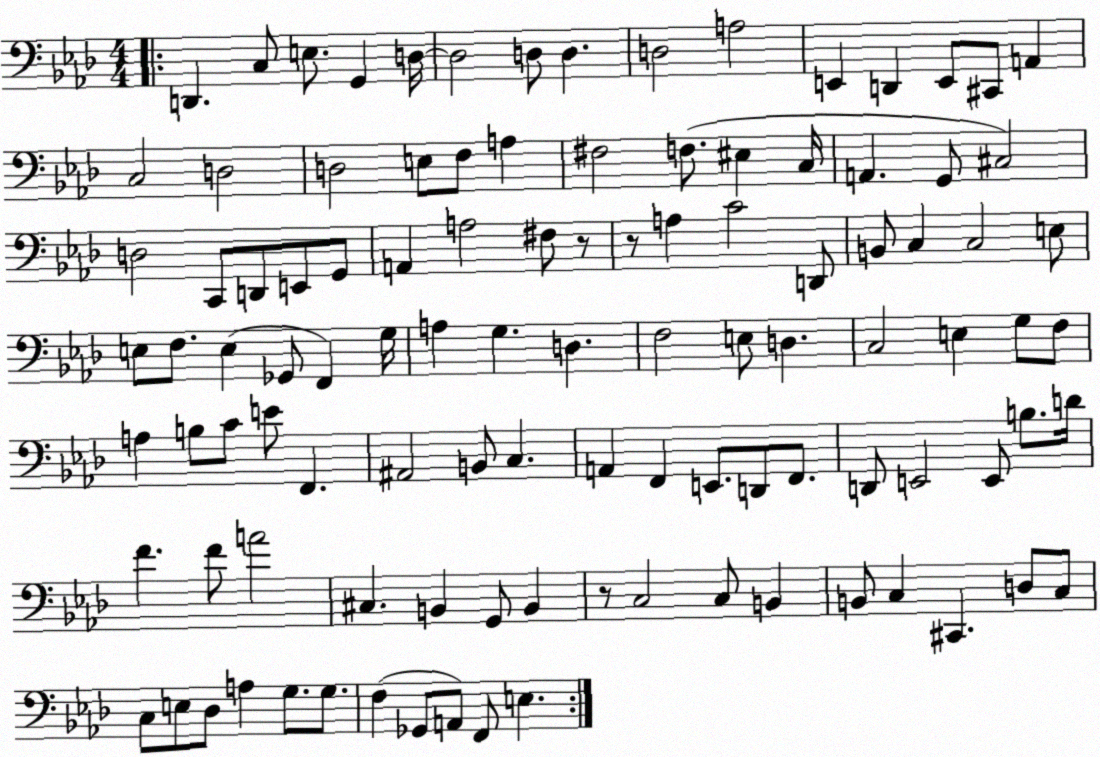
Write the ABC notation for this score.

X:1
T:
M:4/4
L:1/8
K:Ab clef=bass
|: =D,,3 C, =E,3/2 G,,2 =D,/2- | =D,4 =D, =D,3 | =D,4 =A,4 | =E,,2 =D,,2 =E,, ^C,, =A,,2 |
C,4 =D,4 | =D,4 =E, F, =A,2 | ^F,4 (=F,3/2 ^E,2 C,/2 | =A,,3 G,, ^C,4) |
=D,4 C,, =D,, =E,, G,, | =A,,2 =A,4 ^F, z | z =A,2 C4 =D,, | =B,, C,2 C,4 =E, |
=E, F,3/2 (=E,2 _G,, F,,2) =G,/2 | =A,2 G,3 =D,3 | F,4 =E, =D,3 | C,4 =E,2 G, F, |
=A,2 =B, C =E F,,3 | ^A,,4 =B,, C,3 | =A,,2 F,,2 =E,,3/2 =D,, F,,3/2 | =D,, =E,,4 =E,, =B,3/2 =D/2 |
F3 F =A4 | ^C,3 =B,,2 G,, =B,,2 | z C,4 C, =B,,2 | =B,, C,2 ^C,,3 =D, =C, |
C, =E, D, =A,2 G,3/2 G,3/2 | (F,2 _G,, =A,,) F,, =E,3 :|